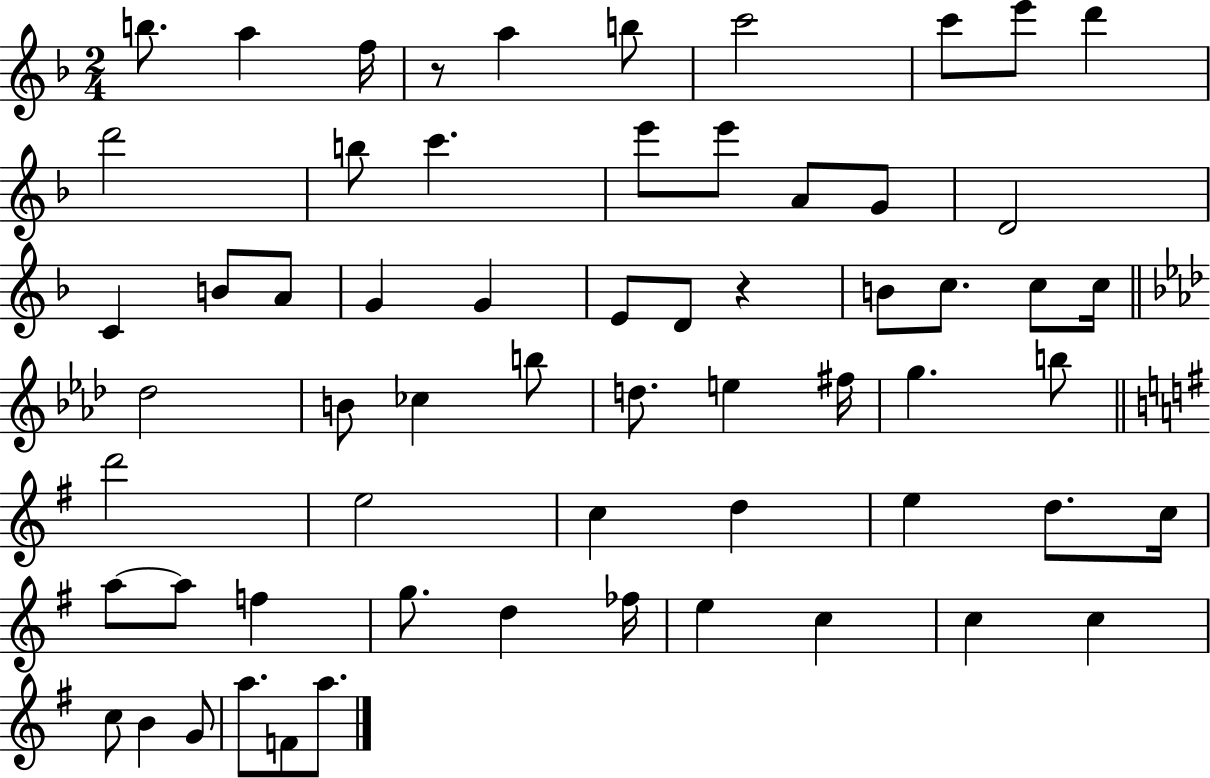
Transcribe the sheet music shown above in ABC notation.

X:1
T:
M:2/4
L:1/8
K:F
=b3/2 a2 f/2 | z a2 =b | c'4 | c' e' d'2 |
d'4 | =b c'3 | e' e' A G | D4 |
C2 =B A | G2 G2 | E D z2 | =B c3/2 c c/2 ||
K:Fm
d4 | =B _c2 =b | =d3/2 =e2 ^f/2 | g3 =b ||
K:G
d'4 | e4 | c2 d2 | e2 d3/2 c/2 |
a- a =f2 | g3/2 d2 _f/2 | e2 c2 | c2 c2 |
c B2 G | a3/2 =F a3/2 |]